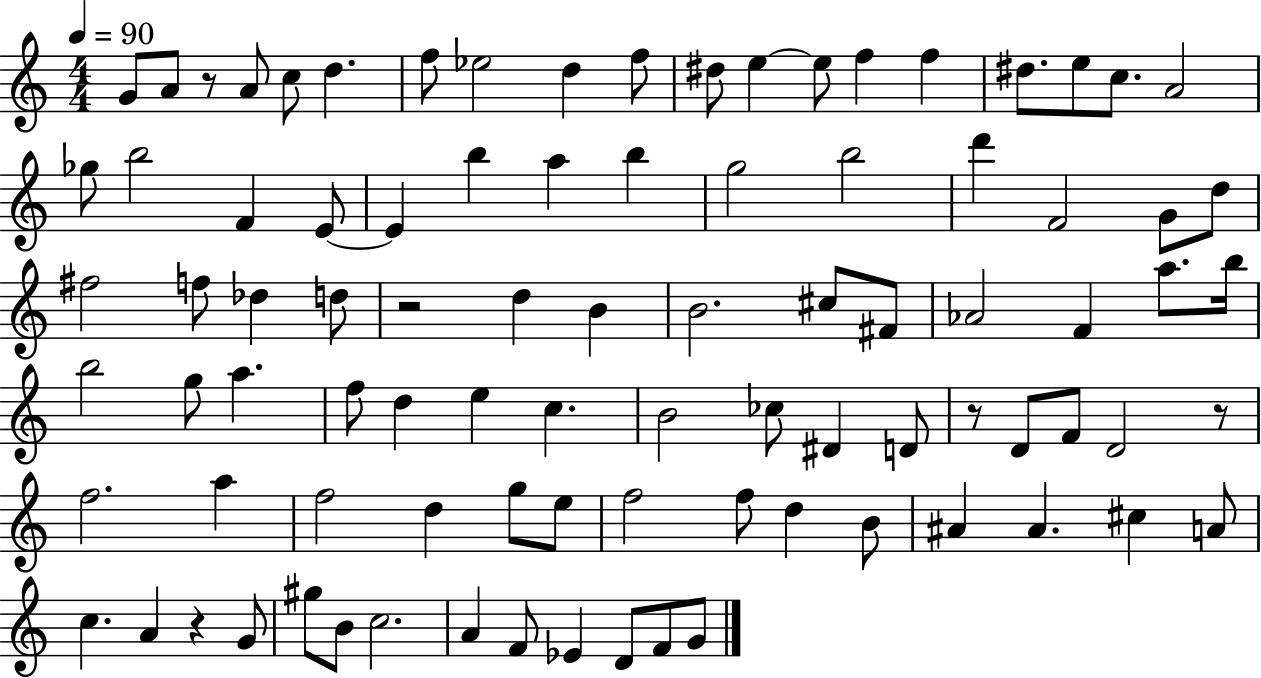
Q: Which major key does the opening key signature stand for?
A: C major